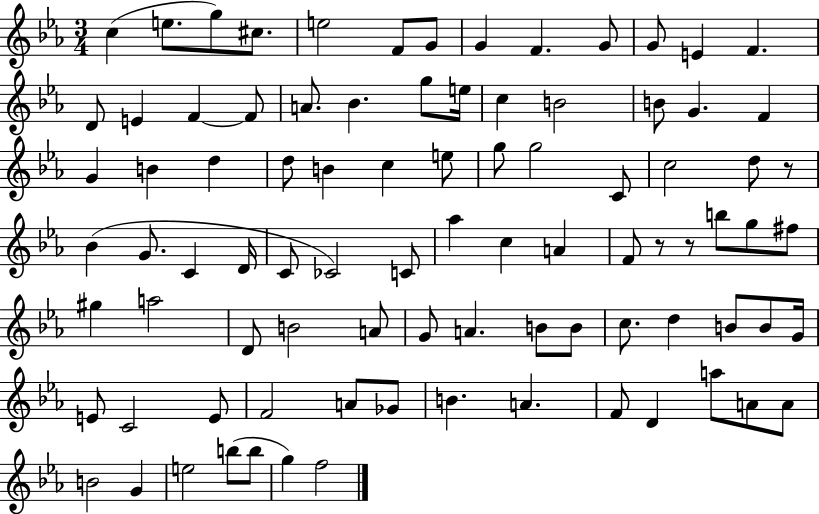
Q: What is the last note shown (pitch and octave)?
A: F5